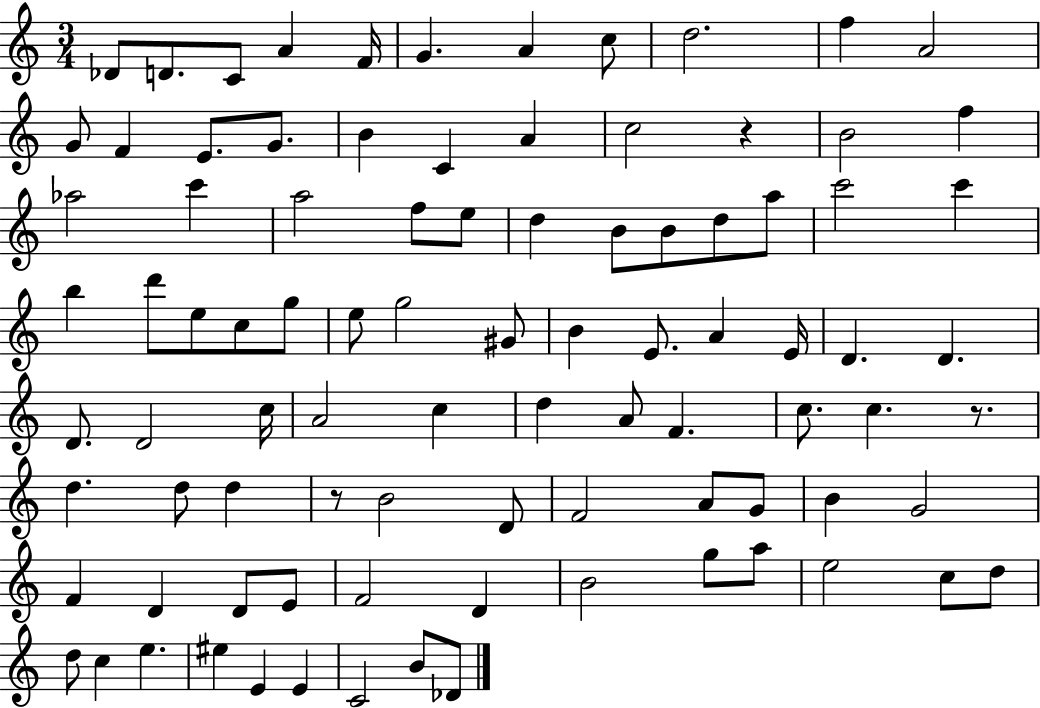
{
  \clef treble
  \numericTimeSignature
  \time 3/4
  \key c \major
  des'8 d'8. c'8 a'4 f'16 | g'4. a'4 c''8 | d''2. | f''4 a'2 | \break g'8 f'4 e'8. g'8. | b'4 c'4 a'4 | c''2 r4 | b'2 f''4 | \break aes''2 c'''4 | a''2 f''8 e''8 | d''4 b'8 b'8 d''8 a''8 | c'''2 c'''4 | \break b''4 d'''8 e''8 c''8 g''8 | e''8 g''2 gis'8 | b'4 e'8. a'4 e'16 | d'4. d'4. | \break d'8. d'2 c''16 | a'2 c''4 | d''4 a'8 f'4. | c''8. c''4. r8. | \break d''4. d''8 d''4 | r8 b'2 d'8 | f'2 a'8 g'8 | b'4 g'2 | \break f'4 d'4 d'8 e'8 | f'2 d'4 | b'2 g''8 a''8 | e''2 c''8 d''8 | \break d''8 c''4 e''4. | eis''4 e'4 e'4 | c'2 b'8 des'8 | \bar "|."
}